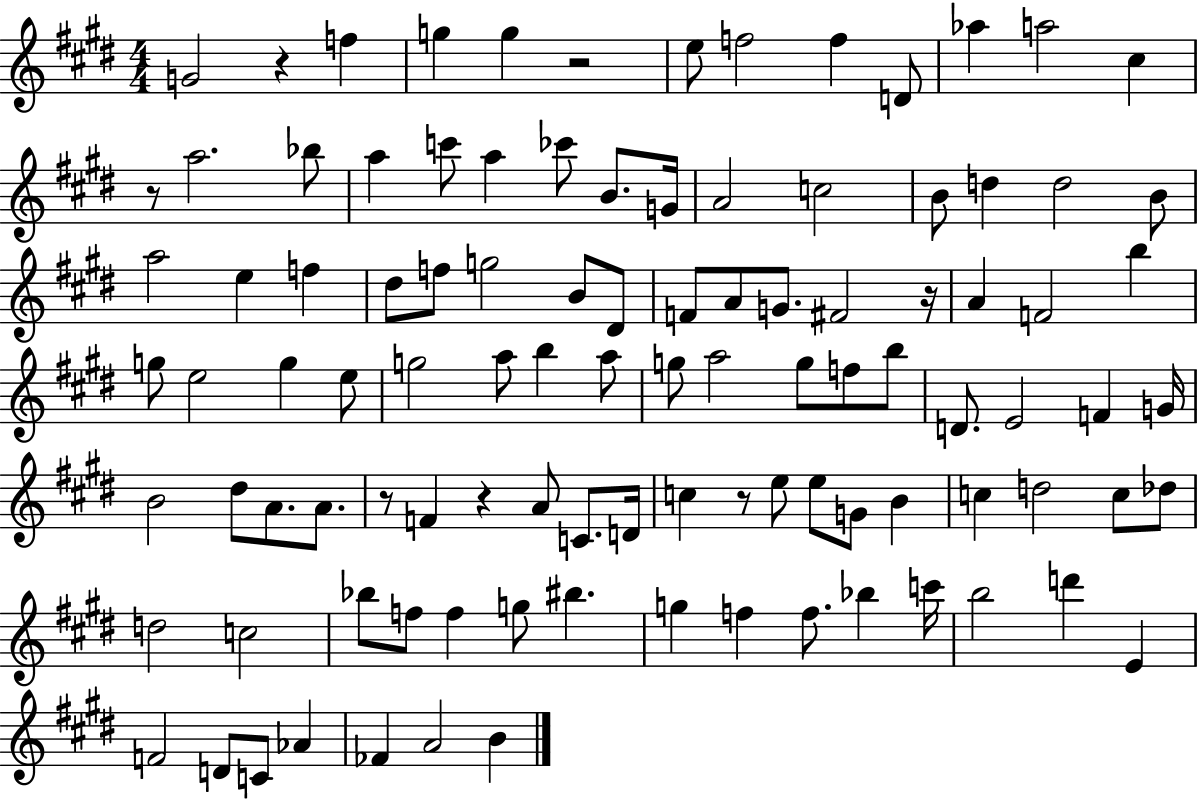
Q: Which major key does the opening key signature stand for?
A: E major